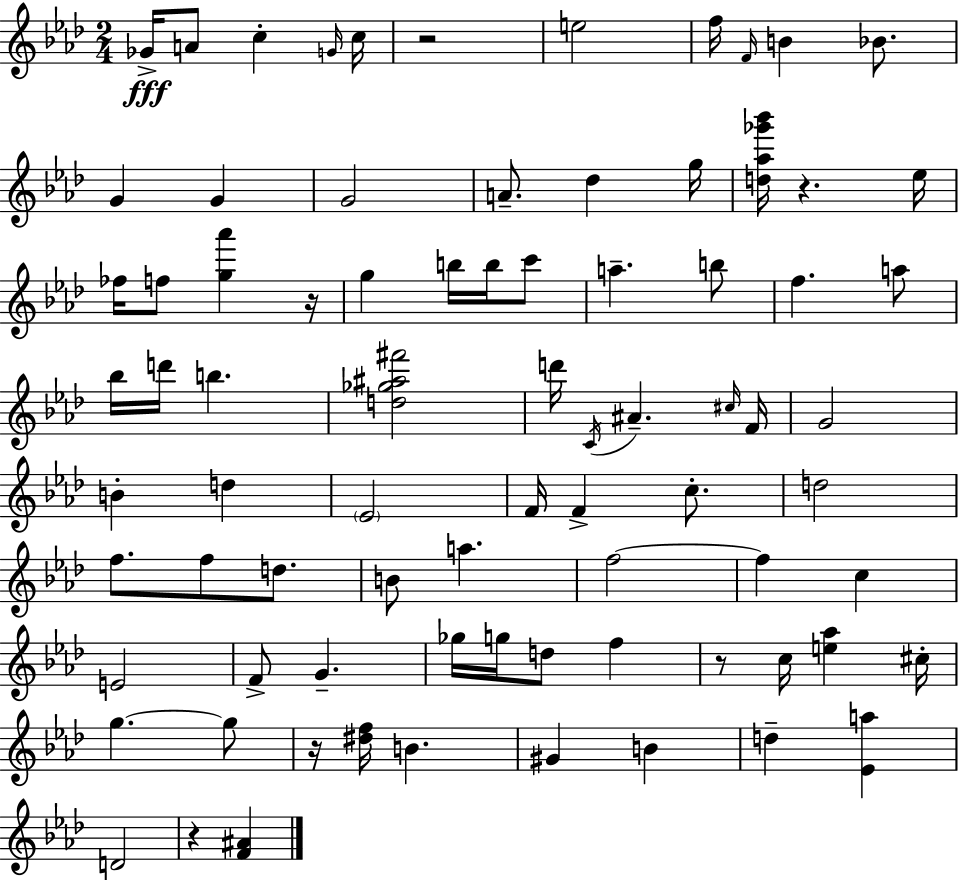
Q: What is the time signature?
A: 2/4